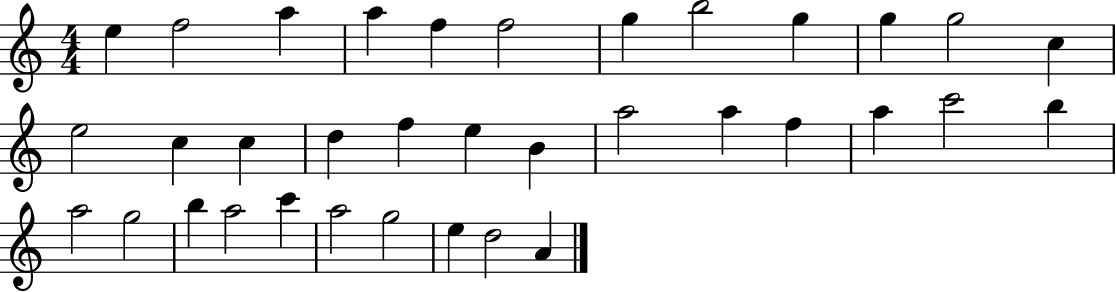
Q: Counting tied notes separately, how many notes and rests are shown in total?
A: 35